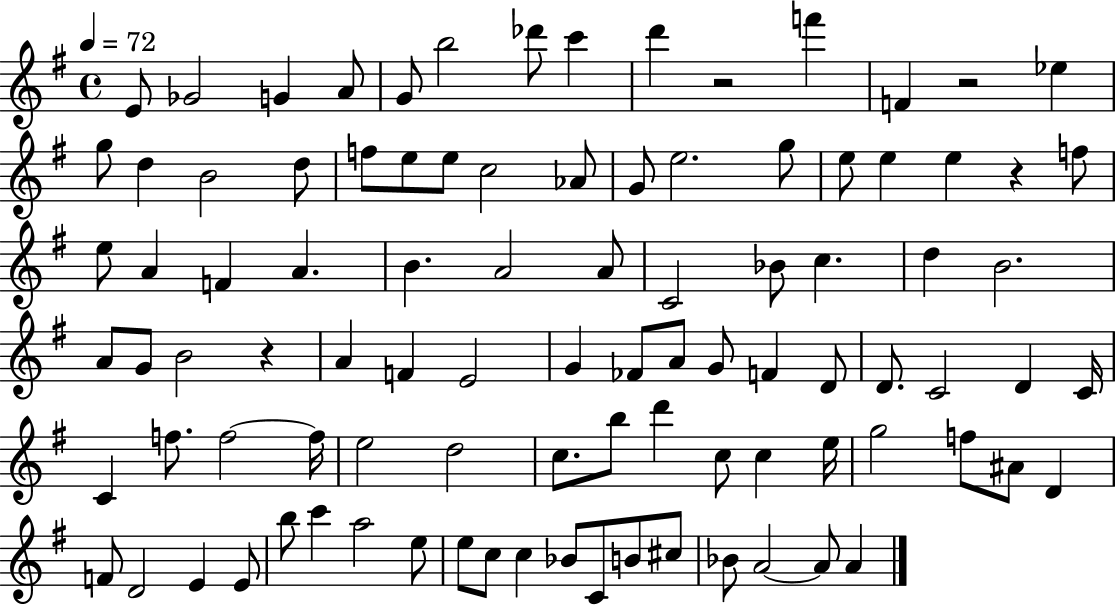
{
  \clef treble
  \time 4/4
  \defaultTimeSignature
  \key g \major
  \tempo 4 = 72
  e'8 ges'2 g'4 a'8 | g'8 b''2 des'''8 c'''4 | d'''4 r2 f'''4 | f'4 r2 ees''4 | \break g''8 d''4 b'2 d''8 | f''8 e''8 e''8 c''2 aes'8 | g'8 e''2. g''8 | e''8 e''4 e''4 r4 f''8 | \break e''8 a'4 f'4 a'4. | b'4. a'2 a'8 | c'2 bes'8 c''4. | d''4 b'2. | \break a'8 g'8 b'2 r4 | a'4 f'4 e'2 | g'4 fes'8 a'8 g'8 f'4 d'8 | d'8. c'2 d'4 c'16 | \break c'4 f''8. f''2~ f''16 | e''2 d''2 | c''8. b''8 d'''4 c''8 c''4 e''16 | g''2 f''8 ais'8 d'4 | \break f'8 d'2 e'4 e'8 | b''8 c'''4 a''2 e''8 | e''8 c''8 c''4 bes'8 c'8 b'8 cis''8 | bes'8 a'2~ a'8 a'4 | \break \bar "|."
}